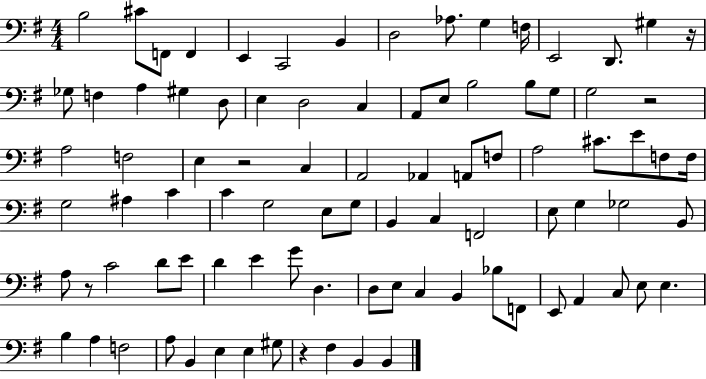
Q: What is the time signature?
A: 4/4